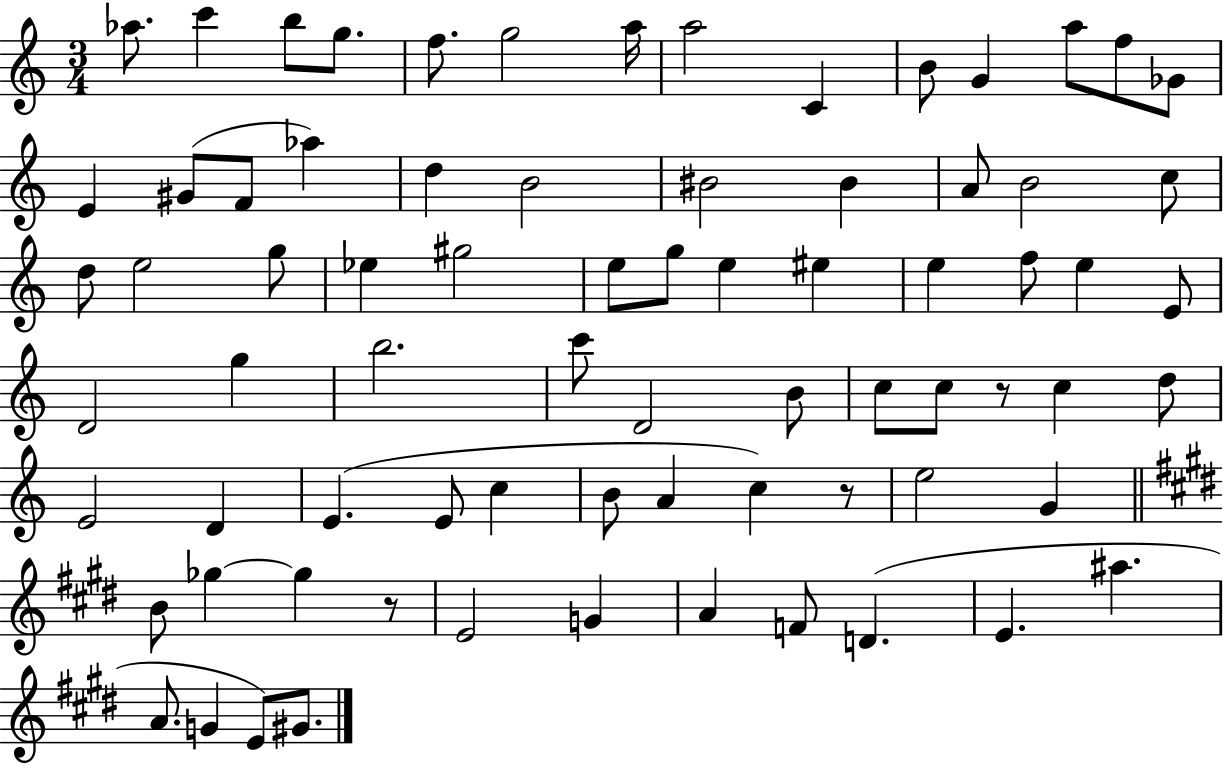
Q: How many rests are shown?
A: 3